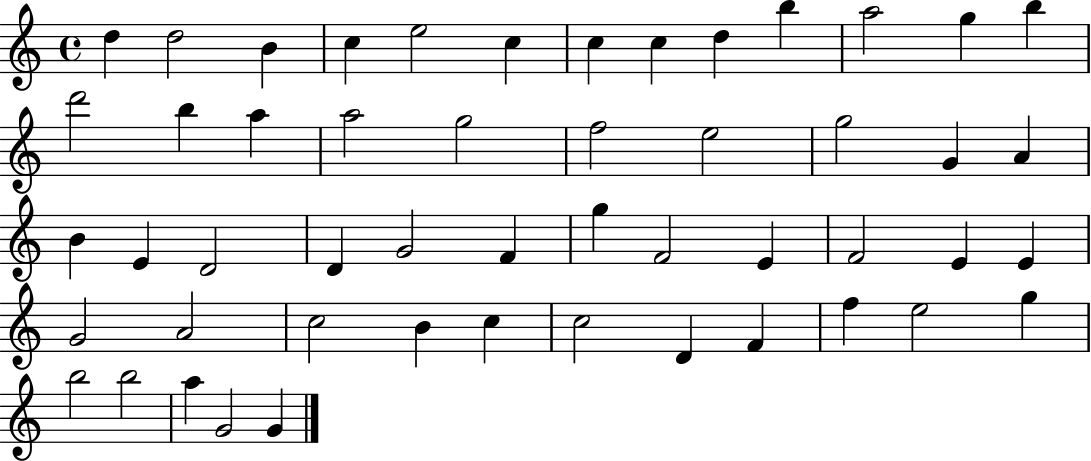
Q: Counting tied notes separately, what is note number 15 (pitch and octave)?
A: B5